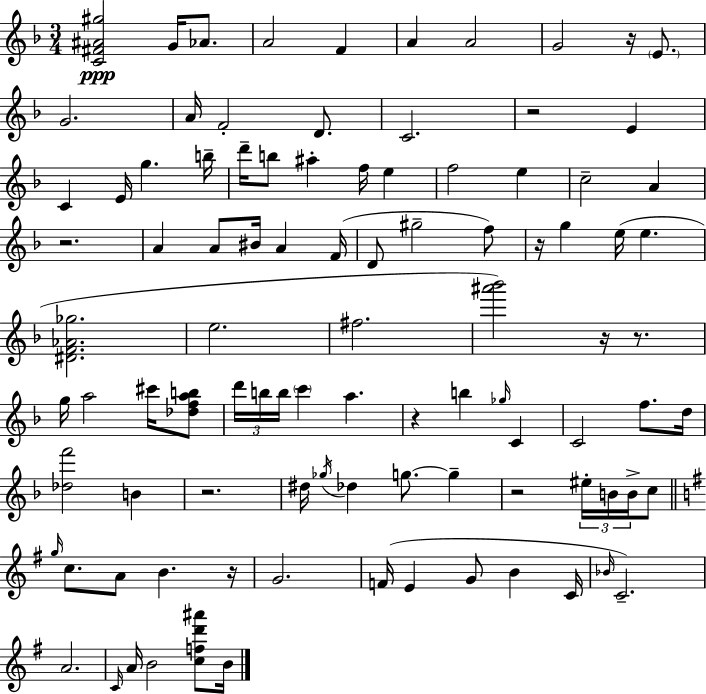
[C4,F#4,A#4,G#5]/h G4/s Ab4/e. A4/h F4/q A4/q A4/h G4/h R/s E4/e. G4/h. A4/s F4/h D4/e. C4/h. R/h E4/q C4/q E4/s G5/q. B5/s D6/s B5/e A#5/q F5/s E5/q F5/h E5/q C5/h A4/q R/h. A4/q A4/e B#4/s A4/q F4/s D4/e G#5/h F5/e R/s G5/q E5/s E5/q. [D#4,F4,Ab4,Gb5]/h. E5/h. F#5/h. [A#6,Bb6]/h R/s R/e. G5/s A5/h C#6/s [Db5,F5,A5,B5]/e 3(D6/s B5/s B5/s) C6/q A5/q. R/q B5/q {Gb5/s} C4/q C4/h F5/e. D5/s [Db5,F6]/h B4/q R/h. D#5/s {Gb5/s} Db5/q G5/e. G5/q R/h 3(E#5/s B4/s B4/s) C5/e {G5/s} C5/e. A4/e B4/q. R/s G4/h. F4/s E4/q G4/e B4/q C4/s {Bb4/s} C4/h. A4/h. {C4/s} A4/s B4/h [C5,F5,D6,A#6]/e B4/s